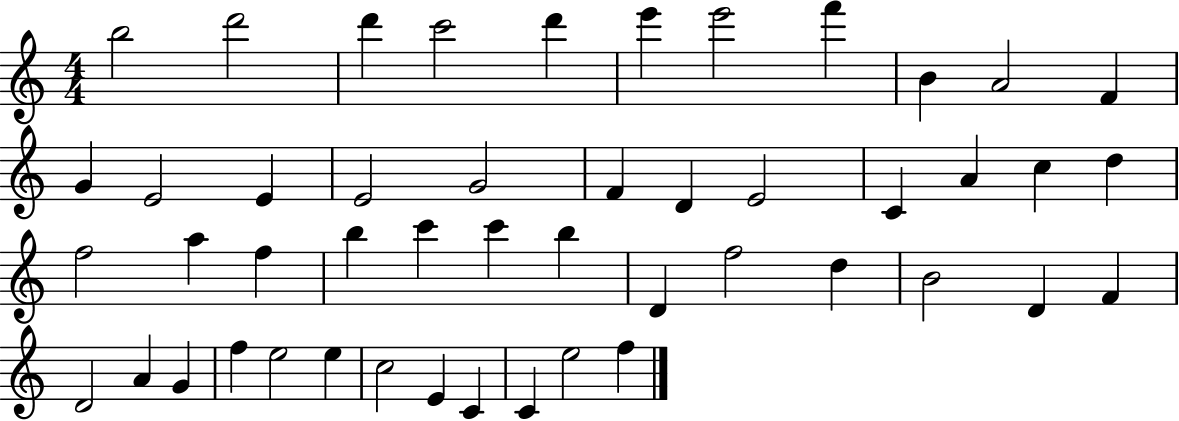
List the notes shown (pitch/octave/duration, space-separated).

B5/h D6/h D6/q C6/h D6/q E6/q E6/h F6/q B4/q A4/h F4/q G4/q E4/h E4/q E4/h G4/h F4/q D4/q E4/h C4/q A4/q C5/q D5/q F5/h A5/q F5/q B5/q C6/q C6/q B5/q D4/q F5/h D5/q B4/h D4/q F4/q D4/h A4/q G4/q F5/q E5/h E5/q C5/h E4/q C4/q C4/q E5/h F5/q